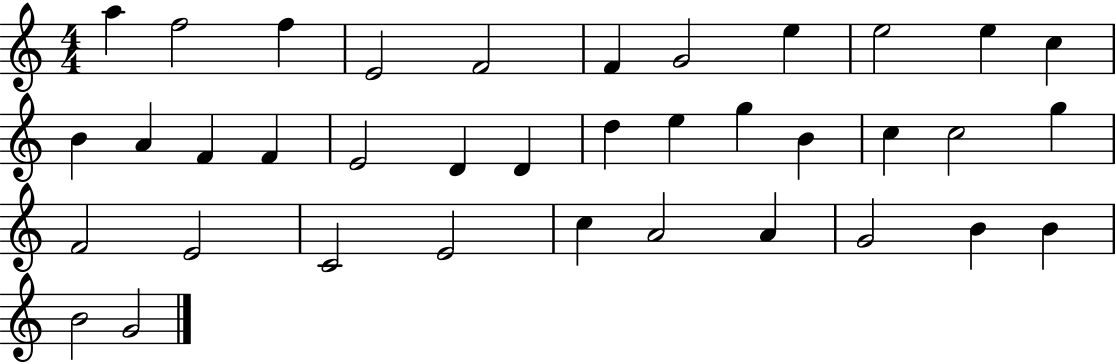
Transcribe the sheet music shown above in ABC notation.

X:1
T:
M:4/4
L:1/8
K:C
a2 f4 f2 | E4 F4 | F2 G4 e2 | e4 e2 c2 |
B2 A2 F2 F2 | E4 D2 D2 | d2 e2 g2 B2 | c2 c4 g2 |
F4 E4 | C4 E4 | c2 A4 A2 | G4 B2 B2 |
B4 G4 |]